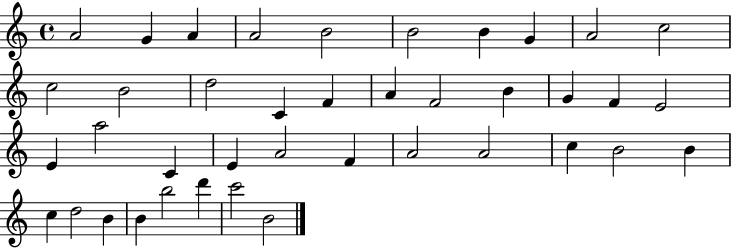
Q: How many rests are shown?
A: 0